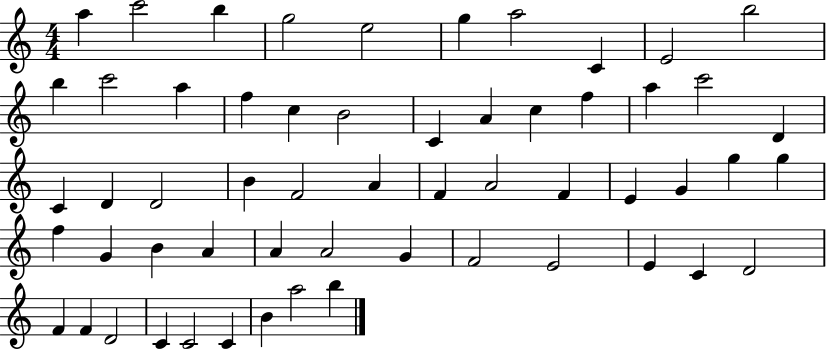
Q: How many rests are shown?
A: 0